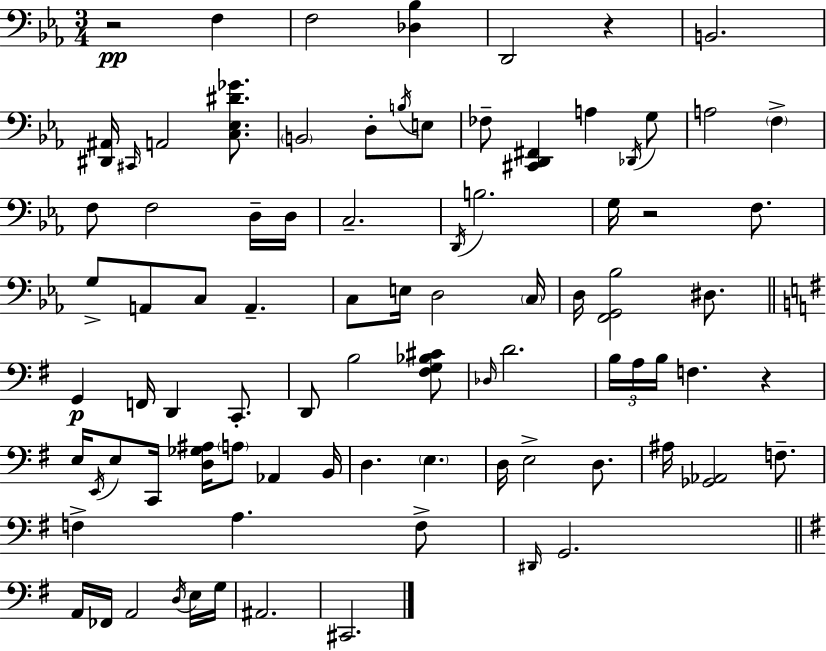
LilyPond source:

{
  \clef bass
  \numericTimeSignature
  \time 3/4
  \key ees \major
  r2\pp f4 | f2 <des bes>4 | d,2 r4 | b,2. | \break <dis, ais,>16 \grace { cis,16 } a,2 <c ees dis' ges'>8. | \parenthesize b,2 d8-. \acciaccatura { b16 } e8 | fes8-- <cis, d, fis,>4 a4 \acciaccatura { des,16 } g8 | a2 \parenthesize f4-> | \break f8 f2 d16-- d16 | c2.-- | \acciaccatura { d,16 } b2. | g16 r2 f8. | \break g8-> a,8 c8 a,4.-- | c8 e16 d2 \parenthesize c16 | d16 <f, g, bes>2 dis8. | \bar "||" \break \key g \major g,4\p f,16 d,4 c,8.-. | d,8 b2 <fis g bes cis'>8 | \grace { des16 } d'2. | \tuplet 3/2 { b16 a16 b16 } f4. r4 | \break e16 \acciaccatura { e,16 } e8 c,16 <d ges ais>16 \parenthesize a8 aes,4 b,16 | d4. \parenthesize e4. | d16 e2-> d8. | ais16 <ges, aes,>2 f8.-- | \break f4-> a4. f8-> | \grace { dis,16 } g,2. | \bar "||" \break \key g \major a,16 fes,16 a,2 \acciaccatura { d16 } e16 g16 | ais,2. | cis,2. | \bar "|."
}